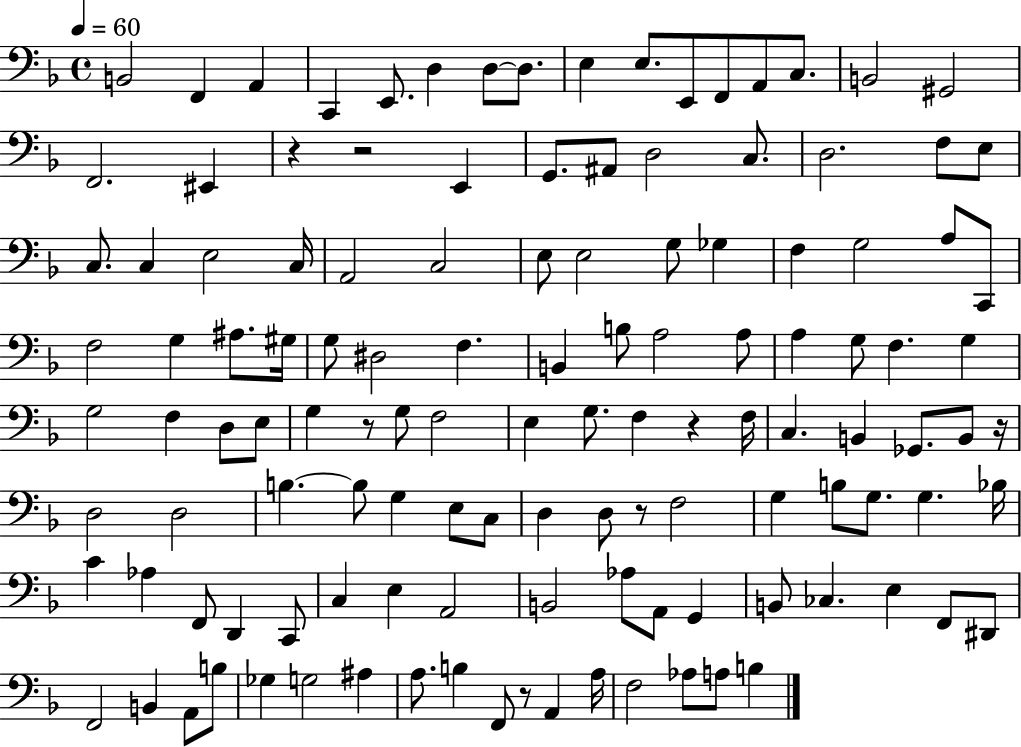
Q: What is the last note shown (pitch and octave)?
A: B3